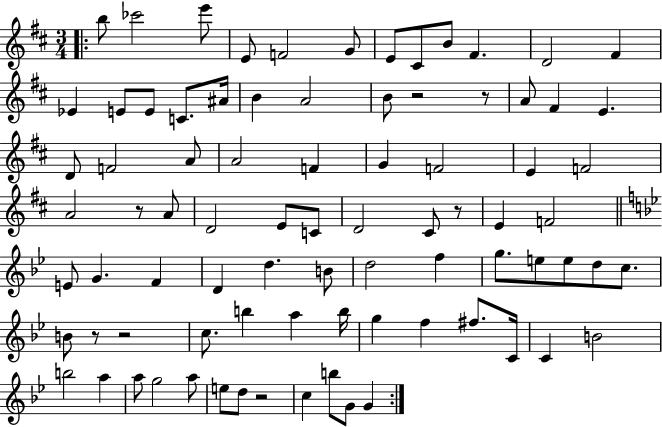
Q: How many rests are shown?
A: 7